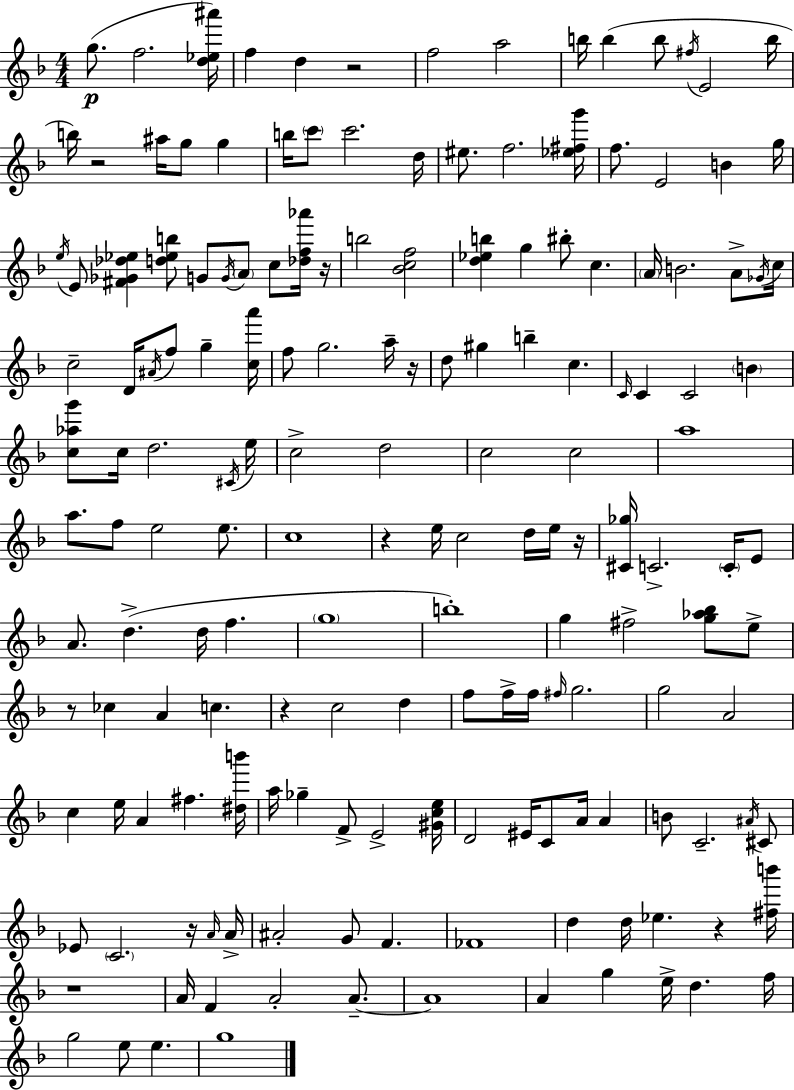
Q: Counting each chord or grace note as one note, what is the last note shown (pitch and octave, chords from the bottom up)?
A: G5